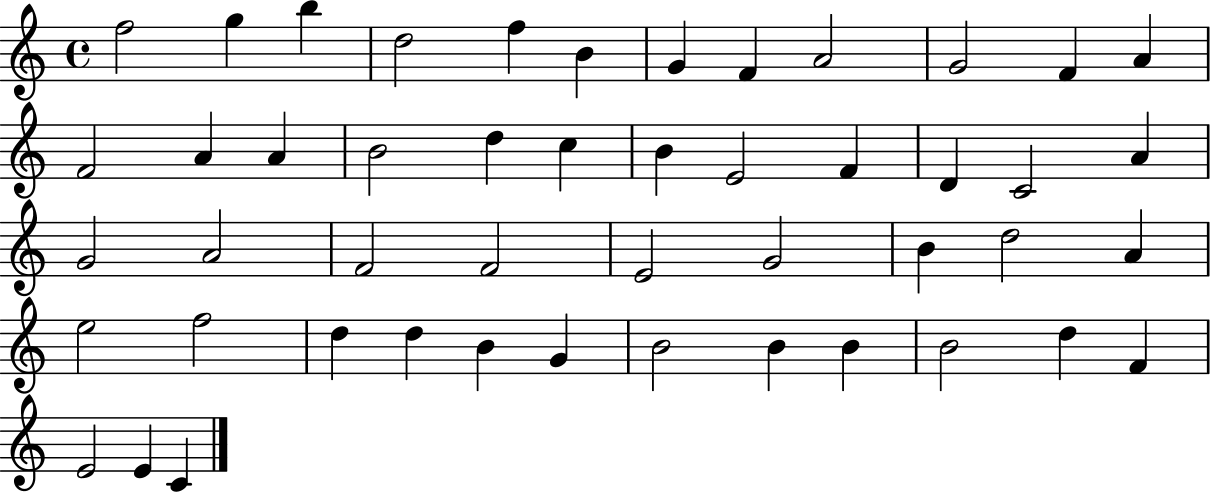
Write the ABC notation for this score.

X:1
T:
M:C
L:1/8
K:C
f4 g2 b2 | d4 f2 B2 | G2 F2 A4 | G4 F2 A2 |
F4 A2 A2 | B4 d2 c2 | B2 E4 F2 | D2 C4 A2 |
G4 A4 | F4 F4 | E4 G4 | B2 d4 A2 |
e4 f4 | d2 d2 B2 G2 | B4 B2 B2 | B4 d2 F2 |
E4 E2 C2 |]